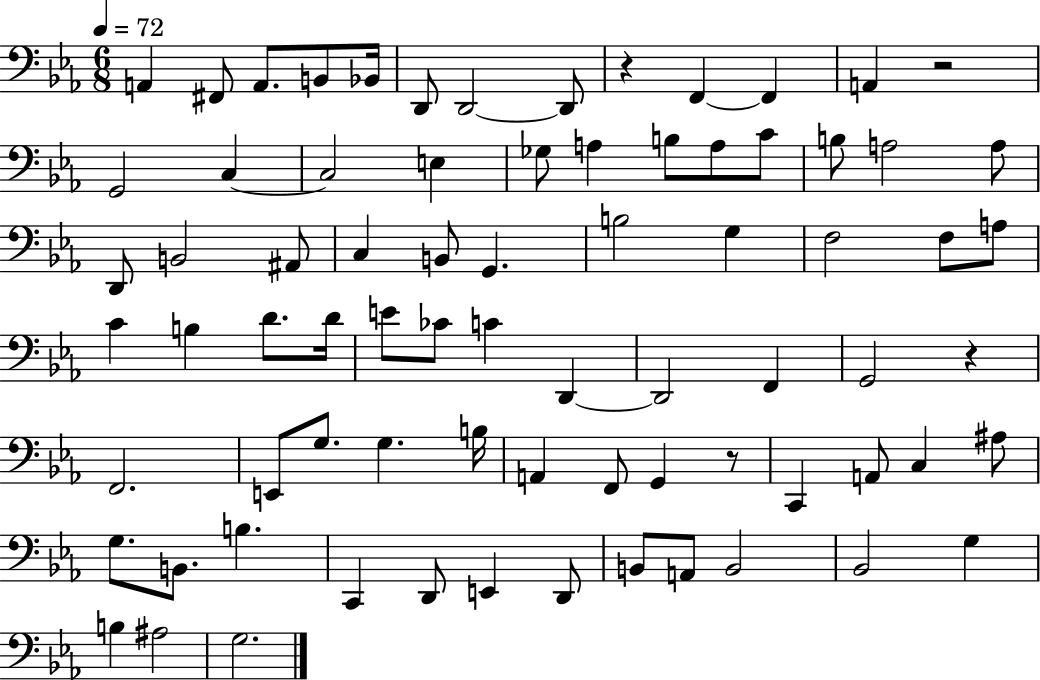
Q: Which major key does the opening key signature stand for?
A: Eb major